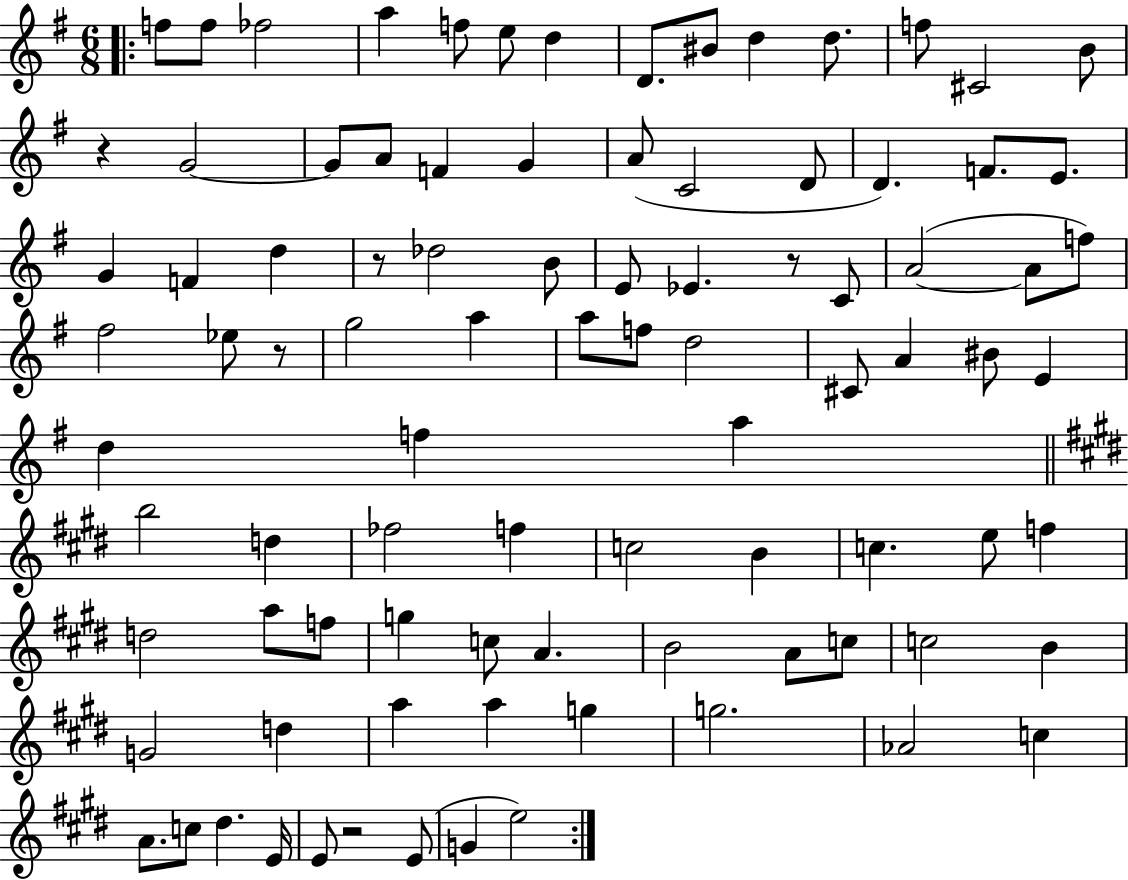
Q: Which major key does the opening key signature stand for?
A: G major